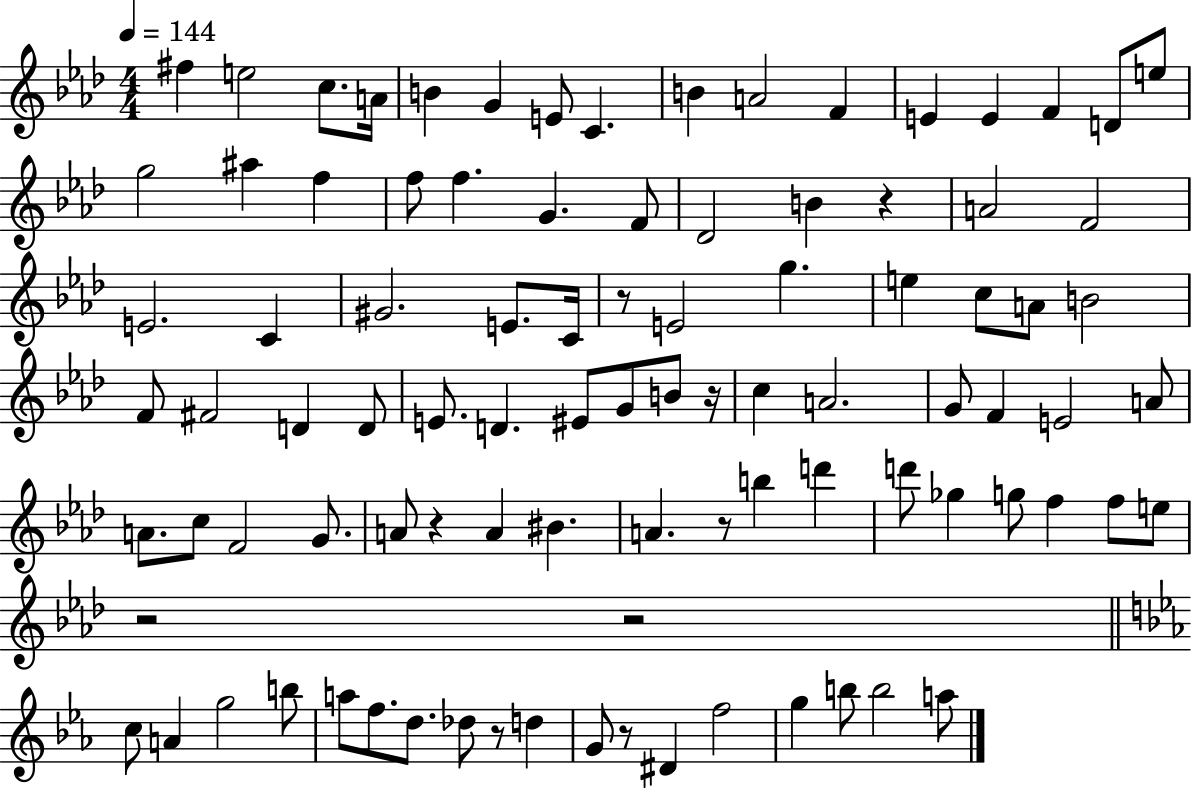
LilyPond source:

{
  \clef treble
  \numericTimeSignature
  \time 4/4
  \key aes \major
  \tempo 4 = 144
  fis''4 e''2 c''8. a'16 | b'4 g'4 e'8 c'4. | b'4 a'2 f'4 | e'4 e'4 f'4 d'8 e''8 | \break g''2 ais''4 f''4 | f''8 f''4. g'4. f'8 | des'2 b'4 r4 | a'2 f'2 | \break e'2. c'4 | gis'2. e'8. c'16 | r8 e'2 g''4. | e''4 c''8 a'8 b'2 | \break f'8 fis'2 d'4 d'8 | e'8. d'4. eis'8 g'8 b'8 r16 | c''4 a'2. | g'8 f'4 e'2 a'8 | \break a'8. c''8 f'2 g'8. | a'8 r4 a'4 bis'4. | a'4. r8 b''4 d'''4 | d'''8 ges''4 g''8 f''4 f''8 e''8 | \break r2 r2 | \bar "||" \break \key ees \major c''8 a'4 g''2 b''8 | a''8 f''8. d''8. des''8 r8 d''4 | g'8 r8 dis'4 f''2 | g''4 b''8 b''2 a''8 | \break \bar "|."
}